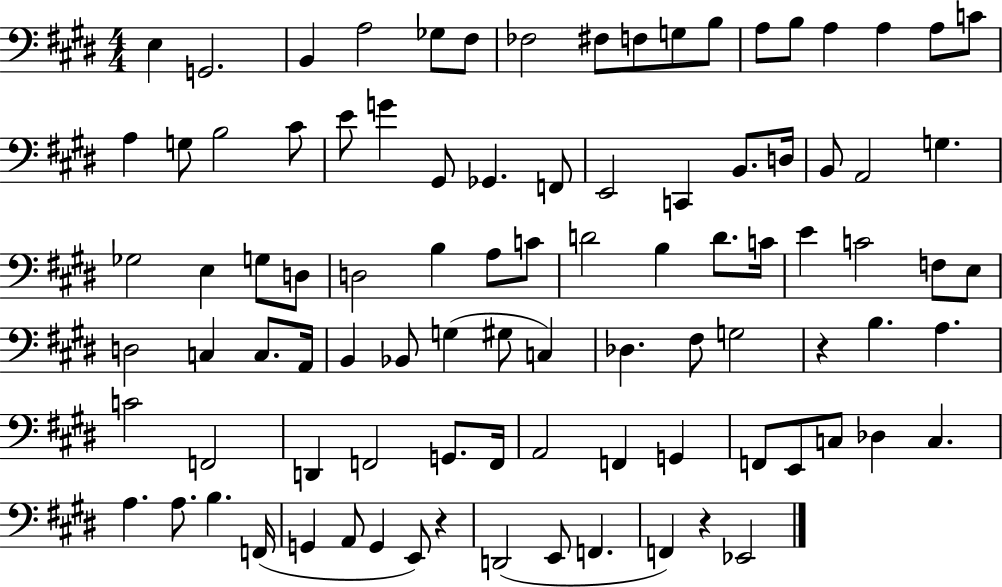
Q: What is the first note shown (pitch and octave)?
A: E3